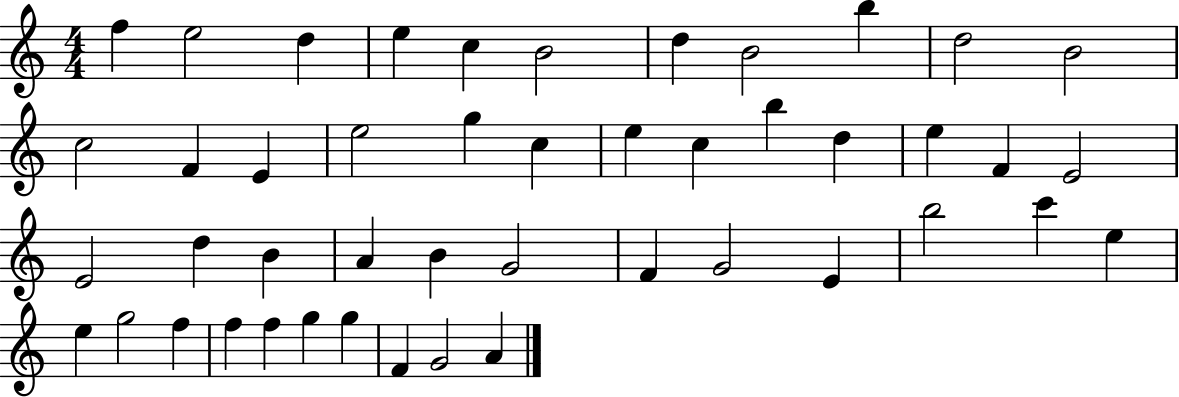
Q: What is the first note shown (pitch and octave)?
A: F5